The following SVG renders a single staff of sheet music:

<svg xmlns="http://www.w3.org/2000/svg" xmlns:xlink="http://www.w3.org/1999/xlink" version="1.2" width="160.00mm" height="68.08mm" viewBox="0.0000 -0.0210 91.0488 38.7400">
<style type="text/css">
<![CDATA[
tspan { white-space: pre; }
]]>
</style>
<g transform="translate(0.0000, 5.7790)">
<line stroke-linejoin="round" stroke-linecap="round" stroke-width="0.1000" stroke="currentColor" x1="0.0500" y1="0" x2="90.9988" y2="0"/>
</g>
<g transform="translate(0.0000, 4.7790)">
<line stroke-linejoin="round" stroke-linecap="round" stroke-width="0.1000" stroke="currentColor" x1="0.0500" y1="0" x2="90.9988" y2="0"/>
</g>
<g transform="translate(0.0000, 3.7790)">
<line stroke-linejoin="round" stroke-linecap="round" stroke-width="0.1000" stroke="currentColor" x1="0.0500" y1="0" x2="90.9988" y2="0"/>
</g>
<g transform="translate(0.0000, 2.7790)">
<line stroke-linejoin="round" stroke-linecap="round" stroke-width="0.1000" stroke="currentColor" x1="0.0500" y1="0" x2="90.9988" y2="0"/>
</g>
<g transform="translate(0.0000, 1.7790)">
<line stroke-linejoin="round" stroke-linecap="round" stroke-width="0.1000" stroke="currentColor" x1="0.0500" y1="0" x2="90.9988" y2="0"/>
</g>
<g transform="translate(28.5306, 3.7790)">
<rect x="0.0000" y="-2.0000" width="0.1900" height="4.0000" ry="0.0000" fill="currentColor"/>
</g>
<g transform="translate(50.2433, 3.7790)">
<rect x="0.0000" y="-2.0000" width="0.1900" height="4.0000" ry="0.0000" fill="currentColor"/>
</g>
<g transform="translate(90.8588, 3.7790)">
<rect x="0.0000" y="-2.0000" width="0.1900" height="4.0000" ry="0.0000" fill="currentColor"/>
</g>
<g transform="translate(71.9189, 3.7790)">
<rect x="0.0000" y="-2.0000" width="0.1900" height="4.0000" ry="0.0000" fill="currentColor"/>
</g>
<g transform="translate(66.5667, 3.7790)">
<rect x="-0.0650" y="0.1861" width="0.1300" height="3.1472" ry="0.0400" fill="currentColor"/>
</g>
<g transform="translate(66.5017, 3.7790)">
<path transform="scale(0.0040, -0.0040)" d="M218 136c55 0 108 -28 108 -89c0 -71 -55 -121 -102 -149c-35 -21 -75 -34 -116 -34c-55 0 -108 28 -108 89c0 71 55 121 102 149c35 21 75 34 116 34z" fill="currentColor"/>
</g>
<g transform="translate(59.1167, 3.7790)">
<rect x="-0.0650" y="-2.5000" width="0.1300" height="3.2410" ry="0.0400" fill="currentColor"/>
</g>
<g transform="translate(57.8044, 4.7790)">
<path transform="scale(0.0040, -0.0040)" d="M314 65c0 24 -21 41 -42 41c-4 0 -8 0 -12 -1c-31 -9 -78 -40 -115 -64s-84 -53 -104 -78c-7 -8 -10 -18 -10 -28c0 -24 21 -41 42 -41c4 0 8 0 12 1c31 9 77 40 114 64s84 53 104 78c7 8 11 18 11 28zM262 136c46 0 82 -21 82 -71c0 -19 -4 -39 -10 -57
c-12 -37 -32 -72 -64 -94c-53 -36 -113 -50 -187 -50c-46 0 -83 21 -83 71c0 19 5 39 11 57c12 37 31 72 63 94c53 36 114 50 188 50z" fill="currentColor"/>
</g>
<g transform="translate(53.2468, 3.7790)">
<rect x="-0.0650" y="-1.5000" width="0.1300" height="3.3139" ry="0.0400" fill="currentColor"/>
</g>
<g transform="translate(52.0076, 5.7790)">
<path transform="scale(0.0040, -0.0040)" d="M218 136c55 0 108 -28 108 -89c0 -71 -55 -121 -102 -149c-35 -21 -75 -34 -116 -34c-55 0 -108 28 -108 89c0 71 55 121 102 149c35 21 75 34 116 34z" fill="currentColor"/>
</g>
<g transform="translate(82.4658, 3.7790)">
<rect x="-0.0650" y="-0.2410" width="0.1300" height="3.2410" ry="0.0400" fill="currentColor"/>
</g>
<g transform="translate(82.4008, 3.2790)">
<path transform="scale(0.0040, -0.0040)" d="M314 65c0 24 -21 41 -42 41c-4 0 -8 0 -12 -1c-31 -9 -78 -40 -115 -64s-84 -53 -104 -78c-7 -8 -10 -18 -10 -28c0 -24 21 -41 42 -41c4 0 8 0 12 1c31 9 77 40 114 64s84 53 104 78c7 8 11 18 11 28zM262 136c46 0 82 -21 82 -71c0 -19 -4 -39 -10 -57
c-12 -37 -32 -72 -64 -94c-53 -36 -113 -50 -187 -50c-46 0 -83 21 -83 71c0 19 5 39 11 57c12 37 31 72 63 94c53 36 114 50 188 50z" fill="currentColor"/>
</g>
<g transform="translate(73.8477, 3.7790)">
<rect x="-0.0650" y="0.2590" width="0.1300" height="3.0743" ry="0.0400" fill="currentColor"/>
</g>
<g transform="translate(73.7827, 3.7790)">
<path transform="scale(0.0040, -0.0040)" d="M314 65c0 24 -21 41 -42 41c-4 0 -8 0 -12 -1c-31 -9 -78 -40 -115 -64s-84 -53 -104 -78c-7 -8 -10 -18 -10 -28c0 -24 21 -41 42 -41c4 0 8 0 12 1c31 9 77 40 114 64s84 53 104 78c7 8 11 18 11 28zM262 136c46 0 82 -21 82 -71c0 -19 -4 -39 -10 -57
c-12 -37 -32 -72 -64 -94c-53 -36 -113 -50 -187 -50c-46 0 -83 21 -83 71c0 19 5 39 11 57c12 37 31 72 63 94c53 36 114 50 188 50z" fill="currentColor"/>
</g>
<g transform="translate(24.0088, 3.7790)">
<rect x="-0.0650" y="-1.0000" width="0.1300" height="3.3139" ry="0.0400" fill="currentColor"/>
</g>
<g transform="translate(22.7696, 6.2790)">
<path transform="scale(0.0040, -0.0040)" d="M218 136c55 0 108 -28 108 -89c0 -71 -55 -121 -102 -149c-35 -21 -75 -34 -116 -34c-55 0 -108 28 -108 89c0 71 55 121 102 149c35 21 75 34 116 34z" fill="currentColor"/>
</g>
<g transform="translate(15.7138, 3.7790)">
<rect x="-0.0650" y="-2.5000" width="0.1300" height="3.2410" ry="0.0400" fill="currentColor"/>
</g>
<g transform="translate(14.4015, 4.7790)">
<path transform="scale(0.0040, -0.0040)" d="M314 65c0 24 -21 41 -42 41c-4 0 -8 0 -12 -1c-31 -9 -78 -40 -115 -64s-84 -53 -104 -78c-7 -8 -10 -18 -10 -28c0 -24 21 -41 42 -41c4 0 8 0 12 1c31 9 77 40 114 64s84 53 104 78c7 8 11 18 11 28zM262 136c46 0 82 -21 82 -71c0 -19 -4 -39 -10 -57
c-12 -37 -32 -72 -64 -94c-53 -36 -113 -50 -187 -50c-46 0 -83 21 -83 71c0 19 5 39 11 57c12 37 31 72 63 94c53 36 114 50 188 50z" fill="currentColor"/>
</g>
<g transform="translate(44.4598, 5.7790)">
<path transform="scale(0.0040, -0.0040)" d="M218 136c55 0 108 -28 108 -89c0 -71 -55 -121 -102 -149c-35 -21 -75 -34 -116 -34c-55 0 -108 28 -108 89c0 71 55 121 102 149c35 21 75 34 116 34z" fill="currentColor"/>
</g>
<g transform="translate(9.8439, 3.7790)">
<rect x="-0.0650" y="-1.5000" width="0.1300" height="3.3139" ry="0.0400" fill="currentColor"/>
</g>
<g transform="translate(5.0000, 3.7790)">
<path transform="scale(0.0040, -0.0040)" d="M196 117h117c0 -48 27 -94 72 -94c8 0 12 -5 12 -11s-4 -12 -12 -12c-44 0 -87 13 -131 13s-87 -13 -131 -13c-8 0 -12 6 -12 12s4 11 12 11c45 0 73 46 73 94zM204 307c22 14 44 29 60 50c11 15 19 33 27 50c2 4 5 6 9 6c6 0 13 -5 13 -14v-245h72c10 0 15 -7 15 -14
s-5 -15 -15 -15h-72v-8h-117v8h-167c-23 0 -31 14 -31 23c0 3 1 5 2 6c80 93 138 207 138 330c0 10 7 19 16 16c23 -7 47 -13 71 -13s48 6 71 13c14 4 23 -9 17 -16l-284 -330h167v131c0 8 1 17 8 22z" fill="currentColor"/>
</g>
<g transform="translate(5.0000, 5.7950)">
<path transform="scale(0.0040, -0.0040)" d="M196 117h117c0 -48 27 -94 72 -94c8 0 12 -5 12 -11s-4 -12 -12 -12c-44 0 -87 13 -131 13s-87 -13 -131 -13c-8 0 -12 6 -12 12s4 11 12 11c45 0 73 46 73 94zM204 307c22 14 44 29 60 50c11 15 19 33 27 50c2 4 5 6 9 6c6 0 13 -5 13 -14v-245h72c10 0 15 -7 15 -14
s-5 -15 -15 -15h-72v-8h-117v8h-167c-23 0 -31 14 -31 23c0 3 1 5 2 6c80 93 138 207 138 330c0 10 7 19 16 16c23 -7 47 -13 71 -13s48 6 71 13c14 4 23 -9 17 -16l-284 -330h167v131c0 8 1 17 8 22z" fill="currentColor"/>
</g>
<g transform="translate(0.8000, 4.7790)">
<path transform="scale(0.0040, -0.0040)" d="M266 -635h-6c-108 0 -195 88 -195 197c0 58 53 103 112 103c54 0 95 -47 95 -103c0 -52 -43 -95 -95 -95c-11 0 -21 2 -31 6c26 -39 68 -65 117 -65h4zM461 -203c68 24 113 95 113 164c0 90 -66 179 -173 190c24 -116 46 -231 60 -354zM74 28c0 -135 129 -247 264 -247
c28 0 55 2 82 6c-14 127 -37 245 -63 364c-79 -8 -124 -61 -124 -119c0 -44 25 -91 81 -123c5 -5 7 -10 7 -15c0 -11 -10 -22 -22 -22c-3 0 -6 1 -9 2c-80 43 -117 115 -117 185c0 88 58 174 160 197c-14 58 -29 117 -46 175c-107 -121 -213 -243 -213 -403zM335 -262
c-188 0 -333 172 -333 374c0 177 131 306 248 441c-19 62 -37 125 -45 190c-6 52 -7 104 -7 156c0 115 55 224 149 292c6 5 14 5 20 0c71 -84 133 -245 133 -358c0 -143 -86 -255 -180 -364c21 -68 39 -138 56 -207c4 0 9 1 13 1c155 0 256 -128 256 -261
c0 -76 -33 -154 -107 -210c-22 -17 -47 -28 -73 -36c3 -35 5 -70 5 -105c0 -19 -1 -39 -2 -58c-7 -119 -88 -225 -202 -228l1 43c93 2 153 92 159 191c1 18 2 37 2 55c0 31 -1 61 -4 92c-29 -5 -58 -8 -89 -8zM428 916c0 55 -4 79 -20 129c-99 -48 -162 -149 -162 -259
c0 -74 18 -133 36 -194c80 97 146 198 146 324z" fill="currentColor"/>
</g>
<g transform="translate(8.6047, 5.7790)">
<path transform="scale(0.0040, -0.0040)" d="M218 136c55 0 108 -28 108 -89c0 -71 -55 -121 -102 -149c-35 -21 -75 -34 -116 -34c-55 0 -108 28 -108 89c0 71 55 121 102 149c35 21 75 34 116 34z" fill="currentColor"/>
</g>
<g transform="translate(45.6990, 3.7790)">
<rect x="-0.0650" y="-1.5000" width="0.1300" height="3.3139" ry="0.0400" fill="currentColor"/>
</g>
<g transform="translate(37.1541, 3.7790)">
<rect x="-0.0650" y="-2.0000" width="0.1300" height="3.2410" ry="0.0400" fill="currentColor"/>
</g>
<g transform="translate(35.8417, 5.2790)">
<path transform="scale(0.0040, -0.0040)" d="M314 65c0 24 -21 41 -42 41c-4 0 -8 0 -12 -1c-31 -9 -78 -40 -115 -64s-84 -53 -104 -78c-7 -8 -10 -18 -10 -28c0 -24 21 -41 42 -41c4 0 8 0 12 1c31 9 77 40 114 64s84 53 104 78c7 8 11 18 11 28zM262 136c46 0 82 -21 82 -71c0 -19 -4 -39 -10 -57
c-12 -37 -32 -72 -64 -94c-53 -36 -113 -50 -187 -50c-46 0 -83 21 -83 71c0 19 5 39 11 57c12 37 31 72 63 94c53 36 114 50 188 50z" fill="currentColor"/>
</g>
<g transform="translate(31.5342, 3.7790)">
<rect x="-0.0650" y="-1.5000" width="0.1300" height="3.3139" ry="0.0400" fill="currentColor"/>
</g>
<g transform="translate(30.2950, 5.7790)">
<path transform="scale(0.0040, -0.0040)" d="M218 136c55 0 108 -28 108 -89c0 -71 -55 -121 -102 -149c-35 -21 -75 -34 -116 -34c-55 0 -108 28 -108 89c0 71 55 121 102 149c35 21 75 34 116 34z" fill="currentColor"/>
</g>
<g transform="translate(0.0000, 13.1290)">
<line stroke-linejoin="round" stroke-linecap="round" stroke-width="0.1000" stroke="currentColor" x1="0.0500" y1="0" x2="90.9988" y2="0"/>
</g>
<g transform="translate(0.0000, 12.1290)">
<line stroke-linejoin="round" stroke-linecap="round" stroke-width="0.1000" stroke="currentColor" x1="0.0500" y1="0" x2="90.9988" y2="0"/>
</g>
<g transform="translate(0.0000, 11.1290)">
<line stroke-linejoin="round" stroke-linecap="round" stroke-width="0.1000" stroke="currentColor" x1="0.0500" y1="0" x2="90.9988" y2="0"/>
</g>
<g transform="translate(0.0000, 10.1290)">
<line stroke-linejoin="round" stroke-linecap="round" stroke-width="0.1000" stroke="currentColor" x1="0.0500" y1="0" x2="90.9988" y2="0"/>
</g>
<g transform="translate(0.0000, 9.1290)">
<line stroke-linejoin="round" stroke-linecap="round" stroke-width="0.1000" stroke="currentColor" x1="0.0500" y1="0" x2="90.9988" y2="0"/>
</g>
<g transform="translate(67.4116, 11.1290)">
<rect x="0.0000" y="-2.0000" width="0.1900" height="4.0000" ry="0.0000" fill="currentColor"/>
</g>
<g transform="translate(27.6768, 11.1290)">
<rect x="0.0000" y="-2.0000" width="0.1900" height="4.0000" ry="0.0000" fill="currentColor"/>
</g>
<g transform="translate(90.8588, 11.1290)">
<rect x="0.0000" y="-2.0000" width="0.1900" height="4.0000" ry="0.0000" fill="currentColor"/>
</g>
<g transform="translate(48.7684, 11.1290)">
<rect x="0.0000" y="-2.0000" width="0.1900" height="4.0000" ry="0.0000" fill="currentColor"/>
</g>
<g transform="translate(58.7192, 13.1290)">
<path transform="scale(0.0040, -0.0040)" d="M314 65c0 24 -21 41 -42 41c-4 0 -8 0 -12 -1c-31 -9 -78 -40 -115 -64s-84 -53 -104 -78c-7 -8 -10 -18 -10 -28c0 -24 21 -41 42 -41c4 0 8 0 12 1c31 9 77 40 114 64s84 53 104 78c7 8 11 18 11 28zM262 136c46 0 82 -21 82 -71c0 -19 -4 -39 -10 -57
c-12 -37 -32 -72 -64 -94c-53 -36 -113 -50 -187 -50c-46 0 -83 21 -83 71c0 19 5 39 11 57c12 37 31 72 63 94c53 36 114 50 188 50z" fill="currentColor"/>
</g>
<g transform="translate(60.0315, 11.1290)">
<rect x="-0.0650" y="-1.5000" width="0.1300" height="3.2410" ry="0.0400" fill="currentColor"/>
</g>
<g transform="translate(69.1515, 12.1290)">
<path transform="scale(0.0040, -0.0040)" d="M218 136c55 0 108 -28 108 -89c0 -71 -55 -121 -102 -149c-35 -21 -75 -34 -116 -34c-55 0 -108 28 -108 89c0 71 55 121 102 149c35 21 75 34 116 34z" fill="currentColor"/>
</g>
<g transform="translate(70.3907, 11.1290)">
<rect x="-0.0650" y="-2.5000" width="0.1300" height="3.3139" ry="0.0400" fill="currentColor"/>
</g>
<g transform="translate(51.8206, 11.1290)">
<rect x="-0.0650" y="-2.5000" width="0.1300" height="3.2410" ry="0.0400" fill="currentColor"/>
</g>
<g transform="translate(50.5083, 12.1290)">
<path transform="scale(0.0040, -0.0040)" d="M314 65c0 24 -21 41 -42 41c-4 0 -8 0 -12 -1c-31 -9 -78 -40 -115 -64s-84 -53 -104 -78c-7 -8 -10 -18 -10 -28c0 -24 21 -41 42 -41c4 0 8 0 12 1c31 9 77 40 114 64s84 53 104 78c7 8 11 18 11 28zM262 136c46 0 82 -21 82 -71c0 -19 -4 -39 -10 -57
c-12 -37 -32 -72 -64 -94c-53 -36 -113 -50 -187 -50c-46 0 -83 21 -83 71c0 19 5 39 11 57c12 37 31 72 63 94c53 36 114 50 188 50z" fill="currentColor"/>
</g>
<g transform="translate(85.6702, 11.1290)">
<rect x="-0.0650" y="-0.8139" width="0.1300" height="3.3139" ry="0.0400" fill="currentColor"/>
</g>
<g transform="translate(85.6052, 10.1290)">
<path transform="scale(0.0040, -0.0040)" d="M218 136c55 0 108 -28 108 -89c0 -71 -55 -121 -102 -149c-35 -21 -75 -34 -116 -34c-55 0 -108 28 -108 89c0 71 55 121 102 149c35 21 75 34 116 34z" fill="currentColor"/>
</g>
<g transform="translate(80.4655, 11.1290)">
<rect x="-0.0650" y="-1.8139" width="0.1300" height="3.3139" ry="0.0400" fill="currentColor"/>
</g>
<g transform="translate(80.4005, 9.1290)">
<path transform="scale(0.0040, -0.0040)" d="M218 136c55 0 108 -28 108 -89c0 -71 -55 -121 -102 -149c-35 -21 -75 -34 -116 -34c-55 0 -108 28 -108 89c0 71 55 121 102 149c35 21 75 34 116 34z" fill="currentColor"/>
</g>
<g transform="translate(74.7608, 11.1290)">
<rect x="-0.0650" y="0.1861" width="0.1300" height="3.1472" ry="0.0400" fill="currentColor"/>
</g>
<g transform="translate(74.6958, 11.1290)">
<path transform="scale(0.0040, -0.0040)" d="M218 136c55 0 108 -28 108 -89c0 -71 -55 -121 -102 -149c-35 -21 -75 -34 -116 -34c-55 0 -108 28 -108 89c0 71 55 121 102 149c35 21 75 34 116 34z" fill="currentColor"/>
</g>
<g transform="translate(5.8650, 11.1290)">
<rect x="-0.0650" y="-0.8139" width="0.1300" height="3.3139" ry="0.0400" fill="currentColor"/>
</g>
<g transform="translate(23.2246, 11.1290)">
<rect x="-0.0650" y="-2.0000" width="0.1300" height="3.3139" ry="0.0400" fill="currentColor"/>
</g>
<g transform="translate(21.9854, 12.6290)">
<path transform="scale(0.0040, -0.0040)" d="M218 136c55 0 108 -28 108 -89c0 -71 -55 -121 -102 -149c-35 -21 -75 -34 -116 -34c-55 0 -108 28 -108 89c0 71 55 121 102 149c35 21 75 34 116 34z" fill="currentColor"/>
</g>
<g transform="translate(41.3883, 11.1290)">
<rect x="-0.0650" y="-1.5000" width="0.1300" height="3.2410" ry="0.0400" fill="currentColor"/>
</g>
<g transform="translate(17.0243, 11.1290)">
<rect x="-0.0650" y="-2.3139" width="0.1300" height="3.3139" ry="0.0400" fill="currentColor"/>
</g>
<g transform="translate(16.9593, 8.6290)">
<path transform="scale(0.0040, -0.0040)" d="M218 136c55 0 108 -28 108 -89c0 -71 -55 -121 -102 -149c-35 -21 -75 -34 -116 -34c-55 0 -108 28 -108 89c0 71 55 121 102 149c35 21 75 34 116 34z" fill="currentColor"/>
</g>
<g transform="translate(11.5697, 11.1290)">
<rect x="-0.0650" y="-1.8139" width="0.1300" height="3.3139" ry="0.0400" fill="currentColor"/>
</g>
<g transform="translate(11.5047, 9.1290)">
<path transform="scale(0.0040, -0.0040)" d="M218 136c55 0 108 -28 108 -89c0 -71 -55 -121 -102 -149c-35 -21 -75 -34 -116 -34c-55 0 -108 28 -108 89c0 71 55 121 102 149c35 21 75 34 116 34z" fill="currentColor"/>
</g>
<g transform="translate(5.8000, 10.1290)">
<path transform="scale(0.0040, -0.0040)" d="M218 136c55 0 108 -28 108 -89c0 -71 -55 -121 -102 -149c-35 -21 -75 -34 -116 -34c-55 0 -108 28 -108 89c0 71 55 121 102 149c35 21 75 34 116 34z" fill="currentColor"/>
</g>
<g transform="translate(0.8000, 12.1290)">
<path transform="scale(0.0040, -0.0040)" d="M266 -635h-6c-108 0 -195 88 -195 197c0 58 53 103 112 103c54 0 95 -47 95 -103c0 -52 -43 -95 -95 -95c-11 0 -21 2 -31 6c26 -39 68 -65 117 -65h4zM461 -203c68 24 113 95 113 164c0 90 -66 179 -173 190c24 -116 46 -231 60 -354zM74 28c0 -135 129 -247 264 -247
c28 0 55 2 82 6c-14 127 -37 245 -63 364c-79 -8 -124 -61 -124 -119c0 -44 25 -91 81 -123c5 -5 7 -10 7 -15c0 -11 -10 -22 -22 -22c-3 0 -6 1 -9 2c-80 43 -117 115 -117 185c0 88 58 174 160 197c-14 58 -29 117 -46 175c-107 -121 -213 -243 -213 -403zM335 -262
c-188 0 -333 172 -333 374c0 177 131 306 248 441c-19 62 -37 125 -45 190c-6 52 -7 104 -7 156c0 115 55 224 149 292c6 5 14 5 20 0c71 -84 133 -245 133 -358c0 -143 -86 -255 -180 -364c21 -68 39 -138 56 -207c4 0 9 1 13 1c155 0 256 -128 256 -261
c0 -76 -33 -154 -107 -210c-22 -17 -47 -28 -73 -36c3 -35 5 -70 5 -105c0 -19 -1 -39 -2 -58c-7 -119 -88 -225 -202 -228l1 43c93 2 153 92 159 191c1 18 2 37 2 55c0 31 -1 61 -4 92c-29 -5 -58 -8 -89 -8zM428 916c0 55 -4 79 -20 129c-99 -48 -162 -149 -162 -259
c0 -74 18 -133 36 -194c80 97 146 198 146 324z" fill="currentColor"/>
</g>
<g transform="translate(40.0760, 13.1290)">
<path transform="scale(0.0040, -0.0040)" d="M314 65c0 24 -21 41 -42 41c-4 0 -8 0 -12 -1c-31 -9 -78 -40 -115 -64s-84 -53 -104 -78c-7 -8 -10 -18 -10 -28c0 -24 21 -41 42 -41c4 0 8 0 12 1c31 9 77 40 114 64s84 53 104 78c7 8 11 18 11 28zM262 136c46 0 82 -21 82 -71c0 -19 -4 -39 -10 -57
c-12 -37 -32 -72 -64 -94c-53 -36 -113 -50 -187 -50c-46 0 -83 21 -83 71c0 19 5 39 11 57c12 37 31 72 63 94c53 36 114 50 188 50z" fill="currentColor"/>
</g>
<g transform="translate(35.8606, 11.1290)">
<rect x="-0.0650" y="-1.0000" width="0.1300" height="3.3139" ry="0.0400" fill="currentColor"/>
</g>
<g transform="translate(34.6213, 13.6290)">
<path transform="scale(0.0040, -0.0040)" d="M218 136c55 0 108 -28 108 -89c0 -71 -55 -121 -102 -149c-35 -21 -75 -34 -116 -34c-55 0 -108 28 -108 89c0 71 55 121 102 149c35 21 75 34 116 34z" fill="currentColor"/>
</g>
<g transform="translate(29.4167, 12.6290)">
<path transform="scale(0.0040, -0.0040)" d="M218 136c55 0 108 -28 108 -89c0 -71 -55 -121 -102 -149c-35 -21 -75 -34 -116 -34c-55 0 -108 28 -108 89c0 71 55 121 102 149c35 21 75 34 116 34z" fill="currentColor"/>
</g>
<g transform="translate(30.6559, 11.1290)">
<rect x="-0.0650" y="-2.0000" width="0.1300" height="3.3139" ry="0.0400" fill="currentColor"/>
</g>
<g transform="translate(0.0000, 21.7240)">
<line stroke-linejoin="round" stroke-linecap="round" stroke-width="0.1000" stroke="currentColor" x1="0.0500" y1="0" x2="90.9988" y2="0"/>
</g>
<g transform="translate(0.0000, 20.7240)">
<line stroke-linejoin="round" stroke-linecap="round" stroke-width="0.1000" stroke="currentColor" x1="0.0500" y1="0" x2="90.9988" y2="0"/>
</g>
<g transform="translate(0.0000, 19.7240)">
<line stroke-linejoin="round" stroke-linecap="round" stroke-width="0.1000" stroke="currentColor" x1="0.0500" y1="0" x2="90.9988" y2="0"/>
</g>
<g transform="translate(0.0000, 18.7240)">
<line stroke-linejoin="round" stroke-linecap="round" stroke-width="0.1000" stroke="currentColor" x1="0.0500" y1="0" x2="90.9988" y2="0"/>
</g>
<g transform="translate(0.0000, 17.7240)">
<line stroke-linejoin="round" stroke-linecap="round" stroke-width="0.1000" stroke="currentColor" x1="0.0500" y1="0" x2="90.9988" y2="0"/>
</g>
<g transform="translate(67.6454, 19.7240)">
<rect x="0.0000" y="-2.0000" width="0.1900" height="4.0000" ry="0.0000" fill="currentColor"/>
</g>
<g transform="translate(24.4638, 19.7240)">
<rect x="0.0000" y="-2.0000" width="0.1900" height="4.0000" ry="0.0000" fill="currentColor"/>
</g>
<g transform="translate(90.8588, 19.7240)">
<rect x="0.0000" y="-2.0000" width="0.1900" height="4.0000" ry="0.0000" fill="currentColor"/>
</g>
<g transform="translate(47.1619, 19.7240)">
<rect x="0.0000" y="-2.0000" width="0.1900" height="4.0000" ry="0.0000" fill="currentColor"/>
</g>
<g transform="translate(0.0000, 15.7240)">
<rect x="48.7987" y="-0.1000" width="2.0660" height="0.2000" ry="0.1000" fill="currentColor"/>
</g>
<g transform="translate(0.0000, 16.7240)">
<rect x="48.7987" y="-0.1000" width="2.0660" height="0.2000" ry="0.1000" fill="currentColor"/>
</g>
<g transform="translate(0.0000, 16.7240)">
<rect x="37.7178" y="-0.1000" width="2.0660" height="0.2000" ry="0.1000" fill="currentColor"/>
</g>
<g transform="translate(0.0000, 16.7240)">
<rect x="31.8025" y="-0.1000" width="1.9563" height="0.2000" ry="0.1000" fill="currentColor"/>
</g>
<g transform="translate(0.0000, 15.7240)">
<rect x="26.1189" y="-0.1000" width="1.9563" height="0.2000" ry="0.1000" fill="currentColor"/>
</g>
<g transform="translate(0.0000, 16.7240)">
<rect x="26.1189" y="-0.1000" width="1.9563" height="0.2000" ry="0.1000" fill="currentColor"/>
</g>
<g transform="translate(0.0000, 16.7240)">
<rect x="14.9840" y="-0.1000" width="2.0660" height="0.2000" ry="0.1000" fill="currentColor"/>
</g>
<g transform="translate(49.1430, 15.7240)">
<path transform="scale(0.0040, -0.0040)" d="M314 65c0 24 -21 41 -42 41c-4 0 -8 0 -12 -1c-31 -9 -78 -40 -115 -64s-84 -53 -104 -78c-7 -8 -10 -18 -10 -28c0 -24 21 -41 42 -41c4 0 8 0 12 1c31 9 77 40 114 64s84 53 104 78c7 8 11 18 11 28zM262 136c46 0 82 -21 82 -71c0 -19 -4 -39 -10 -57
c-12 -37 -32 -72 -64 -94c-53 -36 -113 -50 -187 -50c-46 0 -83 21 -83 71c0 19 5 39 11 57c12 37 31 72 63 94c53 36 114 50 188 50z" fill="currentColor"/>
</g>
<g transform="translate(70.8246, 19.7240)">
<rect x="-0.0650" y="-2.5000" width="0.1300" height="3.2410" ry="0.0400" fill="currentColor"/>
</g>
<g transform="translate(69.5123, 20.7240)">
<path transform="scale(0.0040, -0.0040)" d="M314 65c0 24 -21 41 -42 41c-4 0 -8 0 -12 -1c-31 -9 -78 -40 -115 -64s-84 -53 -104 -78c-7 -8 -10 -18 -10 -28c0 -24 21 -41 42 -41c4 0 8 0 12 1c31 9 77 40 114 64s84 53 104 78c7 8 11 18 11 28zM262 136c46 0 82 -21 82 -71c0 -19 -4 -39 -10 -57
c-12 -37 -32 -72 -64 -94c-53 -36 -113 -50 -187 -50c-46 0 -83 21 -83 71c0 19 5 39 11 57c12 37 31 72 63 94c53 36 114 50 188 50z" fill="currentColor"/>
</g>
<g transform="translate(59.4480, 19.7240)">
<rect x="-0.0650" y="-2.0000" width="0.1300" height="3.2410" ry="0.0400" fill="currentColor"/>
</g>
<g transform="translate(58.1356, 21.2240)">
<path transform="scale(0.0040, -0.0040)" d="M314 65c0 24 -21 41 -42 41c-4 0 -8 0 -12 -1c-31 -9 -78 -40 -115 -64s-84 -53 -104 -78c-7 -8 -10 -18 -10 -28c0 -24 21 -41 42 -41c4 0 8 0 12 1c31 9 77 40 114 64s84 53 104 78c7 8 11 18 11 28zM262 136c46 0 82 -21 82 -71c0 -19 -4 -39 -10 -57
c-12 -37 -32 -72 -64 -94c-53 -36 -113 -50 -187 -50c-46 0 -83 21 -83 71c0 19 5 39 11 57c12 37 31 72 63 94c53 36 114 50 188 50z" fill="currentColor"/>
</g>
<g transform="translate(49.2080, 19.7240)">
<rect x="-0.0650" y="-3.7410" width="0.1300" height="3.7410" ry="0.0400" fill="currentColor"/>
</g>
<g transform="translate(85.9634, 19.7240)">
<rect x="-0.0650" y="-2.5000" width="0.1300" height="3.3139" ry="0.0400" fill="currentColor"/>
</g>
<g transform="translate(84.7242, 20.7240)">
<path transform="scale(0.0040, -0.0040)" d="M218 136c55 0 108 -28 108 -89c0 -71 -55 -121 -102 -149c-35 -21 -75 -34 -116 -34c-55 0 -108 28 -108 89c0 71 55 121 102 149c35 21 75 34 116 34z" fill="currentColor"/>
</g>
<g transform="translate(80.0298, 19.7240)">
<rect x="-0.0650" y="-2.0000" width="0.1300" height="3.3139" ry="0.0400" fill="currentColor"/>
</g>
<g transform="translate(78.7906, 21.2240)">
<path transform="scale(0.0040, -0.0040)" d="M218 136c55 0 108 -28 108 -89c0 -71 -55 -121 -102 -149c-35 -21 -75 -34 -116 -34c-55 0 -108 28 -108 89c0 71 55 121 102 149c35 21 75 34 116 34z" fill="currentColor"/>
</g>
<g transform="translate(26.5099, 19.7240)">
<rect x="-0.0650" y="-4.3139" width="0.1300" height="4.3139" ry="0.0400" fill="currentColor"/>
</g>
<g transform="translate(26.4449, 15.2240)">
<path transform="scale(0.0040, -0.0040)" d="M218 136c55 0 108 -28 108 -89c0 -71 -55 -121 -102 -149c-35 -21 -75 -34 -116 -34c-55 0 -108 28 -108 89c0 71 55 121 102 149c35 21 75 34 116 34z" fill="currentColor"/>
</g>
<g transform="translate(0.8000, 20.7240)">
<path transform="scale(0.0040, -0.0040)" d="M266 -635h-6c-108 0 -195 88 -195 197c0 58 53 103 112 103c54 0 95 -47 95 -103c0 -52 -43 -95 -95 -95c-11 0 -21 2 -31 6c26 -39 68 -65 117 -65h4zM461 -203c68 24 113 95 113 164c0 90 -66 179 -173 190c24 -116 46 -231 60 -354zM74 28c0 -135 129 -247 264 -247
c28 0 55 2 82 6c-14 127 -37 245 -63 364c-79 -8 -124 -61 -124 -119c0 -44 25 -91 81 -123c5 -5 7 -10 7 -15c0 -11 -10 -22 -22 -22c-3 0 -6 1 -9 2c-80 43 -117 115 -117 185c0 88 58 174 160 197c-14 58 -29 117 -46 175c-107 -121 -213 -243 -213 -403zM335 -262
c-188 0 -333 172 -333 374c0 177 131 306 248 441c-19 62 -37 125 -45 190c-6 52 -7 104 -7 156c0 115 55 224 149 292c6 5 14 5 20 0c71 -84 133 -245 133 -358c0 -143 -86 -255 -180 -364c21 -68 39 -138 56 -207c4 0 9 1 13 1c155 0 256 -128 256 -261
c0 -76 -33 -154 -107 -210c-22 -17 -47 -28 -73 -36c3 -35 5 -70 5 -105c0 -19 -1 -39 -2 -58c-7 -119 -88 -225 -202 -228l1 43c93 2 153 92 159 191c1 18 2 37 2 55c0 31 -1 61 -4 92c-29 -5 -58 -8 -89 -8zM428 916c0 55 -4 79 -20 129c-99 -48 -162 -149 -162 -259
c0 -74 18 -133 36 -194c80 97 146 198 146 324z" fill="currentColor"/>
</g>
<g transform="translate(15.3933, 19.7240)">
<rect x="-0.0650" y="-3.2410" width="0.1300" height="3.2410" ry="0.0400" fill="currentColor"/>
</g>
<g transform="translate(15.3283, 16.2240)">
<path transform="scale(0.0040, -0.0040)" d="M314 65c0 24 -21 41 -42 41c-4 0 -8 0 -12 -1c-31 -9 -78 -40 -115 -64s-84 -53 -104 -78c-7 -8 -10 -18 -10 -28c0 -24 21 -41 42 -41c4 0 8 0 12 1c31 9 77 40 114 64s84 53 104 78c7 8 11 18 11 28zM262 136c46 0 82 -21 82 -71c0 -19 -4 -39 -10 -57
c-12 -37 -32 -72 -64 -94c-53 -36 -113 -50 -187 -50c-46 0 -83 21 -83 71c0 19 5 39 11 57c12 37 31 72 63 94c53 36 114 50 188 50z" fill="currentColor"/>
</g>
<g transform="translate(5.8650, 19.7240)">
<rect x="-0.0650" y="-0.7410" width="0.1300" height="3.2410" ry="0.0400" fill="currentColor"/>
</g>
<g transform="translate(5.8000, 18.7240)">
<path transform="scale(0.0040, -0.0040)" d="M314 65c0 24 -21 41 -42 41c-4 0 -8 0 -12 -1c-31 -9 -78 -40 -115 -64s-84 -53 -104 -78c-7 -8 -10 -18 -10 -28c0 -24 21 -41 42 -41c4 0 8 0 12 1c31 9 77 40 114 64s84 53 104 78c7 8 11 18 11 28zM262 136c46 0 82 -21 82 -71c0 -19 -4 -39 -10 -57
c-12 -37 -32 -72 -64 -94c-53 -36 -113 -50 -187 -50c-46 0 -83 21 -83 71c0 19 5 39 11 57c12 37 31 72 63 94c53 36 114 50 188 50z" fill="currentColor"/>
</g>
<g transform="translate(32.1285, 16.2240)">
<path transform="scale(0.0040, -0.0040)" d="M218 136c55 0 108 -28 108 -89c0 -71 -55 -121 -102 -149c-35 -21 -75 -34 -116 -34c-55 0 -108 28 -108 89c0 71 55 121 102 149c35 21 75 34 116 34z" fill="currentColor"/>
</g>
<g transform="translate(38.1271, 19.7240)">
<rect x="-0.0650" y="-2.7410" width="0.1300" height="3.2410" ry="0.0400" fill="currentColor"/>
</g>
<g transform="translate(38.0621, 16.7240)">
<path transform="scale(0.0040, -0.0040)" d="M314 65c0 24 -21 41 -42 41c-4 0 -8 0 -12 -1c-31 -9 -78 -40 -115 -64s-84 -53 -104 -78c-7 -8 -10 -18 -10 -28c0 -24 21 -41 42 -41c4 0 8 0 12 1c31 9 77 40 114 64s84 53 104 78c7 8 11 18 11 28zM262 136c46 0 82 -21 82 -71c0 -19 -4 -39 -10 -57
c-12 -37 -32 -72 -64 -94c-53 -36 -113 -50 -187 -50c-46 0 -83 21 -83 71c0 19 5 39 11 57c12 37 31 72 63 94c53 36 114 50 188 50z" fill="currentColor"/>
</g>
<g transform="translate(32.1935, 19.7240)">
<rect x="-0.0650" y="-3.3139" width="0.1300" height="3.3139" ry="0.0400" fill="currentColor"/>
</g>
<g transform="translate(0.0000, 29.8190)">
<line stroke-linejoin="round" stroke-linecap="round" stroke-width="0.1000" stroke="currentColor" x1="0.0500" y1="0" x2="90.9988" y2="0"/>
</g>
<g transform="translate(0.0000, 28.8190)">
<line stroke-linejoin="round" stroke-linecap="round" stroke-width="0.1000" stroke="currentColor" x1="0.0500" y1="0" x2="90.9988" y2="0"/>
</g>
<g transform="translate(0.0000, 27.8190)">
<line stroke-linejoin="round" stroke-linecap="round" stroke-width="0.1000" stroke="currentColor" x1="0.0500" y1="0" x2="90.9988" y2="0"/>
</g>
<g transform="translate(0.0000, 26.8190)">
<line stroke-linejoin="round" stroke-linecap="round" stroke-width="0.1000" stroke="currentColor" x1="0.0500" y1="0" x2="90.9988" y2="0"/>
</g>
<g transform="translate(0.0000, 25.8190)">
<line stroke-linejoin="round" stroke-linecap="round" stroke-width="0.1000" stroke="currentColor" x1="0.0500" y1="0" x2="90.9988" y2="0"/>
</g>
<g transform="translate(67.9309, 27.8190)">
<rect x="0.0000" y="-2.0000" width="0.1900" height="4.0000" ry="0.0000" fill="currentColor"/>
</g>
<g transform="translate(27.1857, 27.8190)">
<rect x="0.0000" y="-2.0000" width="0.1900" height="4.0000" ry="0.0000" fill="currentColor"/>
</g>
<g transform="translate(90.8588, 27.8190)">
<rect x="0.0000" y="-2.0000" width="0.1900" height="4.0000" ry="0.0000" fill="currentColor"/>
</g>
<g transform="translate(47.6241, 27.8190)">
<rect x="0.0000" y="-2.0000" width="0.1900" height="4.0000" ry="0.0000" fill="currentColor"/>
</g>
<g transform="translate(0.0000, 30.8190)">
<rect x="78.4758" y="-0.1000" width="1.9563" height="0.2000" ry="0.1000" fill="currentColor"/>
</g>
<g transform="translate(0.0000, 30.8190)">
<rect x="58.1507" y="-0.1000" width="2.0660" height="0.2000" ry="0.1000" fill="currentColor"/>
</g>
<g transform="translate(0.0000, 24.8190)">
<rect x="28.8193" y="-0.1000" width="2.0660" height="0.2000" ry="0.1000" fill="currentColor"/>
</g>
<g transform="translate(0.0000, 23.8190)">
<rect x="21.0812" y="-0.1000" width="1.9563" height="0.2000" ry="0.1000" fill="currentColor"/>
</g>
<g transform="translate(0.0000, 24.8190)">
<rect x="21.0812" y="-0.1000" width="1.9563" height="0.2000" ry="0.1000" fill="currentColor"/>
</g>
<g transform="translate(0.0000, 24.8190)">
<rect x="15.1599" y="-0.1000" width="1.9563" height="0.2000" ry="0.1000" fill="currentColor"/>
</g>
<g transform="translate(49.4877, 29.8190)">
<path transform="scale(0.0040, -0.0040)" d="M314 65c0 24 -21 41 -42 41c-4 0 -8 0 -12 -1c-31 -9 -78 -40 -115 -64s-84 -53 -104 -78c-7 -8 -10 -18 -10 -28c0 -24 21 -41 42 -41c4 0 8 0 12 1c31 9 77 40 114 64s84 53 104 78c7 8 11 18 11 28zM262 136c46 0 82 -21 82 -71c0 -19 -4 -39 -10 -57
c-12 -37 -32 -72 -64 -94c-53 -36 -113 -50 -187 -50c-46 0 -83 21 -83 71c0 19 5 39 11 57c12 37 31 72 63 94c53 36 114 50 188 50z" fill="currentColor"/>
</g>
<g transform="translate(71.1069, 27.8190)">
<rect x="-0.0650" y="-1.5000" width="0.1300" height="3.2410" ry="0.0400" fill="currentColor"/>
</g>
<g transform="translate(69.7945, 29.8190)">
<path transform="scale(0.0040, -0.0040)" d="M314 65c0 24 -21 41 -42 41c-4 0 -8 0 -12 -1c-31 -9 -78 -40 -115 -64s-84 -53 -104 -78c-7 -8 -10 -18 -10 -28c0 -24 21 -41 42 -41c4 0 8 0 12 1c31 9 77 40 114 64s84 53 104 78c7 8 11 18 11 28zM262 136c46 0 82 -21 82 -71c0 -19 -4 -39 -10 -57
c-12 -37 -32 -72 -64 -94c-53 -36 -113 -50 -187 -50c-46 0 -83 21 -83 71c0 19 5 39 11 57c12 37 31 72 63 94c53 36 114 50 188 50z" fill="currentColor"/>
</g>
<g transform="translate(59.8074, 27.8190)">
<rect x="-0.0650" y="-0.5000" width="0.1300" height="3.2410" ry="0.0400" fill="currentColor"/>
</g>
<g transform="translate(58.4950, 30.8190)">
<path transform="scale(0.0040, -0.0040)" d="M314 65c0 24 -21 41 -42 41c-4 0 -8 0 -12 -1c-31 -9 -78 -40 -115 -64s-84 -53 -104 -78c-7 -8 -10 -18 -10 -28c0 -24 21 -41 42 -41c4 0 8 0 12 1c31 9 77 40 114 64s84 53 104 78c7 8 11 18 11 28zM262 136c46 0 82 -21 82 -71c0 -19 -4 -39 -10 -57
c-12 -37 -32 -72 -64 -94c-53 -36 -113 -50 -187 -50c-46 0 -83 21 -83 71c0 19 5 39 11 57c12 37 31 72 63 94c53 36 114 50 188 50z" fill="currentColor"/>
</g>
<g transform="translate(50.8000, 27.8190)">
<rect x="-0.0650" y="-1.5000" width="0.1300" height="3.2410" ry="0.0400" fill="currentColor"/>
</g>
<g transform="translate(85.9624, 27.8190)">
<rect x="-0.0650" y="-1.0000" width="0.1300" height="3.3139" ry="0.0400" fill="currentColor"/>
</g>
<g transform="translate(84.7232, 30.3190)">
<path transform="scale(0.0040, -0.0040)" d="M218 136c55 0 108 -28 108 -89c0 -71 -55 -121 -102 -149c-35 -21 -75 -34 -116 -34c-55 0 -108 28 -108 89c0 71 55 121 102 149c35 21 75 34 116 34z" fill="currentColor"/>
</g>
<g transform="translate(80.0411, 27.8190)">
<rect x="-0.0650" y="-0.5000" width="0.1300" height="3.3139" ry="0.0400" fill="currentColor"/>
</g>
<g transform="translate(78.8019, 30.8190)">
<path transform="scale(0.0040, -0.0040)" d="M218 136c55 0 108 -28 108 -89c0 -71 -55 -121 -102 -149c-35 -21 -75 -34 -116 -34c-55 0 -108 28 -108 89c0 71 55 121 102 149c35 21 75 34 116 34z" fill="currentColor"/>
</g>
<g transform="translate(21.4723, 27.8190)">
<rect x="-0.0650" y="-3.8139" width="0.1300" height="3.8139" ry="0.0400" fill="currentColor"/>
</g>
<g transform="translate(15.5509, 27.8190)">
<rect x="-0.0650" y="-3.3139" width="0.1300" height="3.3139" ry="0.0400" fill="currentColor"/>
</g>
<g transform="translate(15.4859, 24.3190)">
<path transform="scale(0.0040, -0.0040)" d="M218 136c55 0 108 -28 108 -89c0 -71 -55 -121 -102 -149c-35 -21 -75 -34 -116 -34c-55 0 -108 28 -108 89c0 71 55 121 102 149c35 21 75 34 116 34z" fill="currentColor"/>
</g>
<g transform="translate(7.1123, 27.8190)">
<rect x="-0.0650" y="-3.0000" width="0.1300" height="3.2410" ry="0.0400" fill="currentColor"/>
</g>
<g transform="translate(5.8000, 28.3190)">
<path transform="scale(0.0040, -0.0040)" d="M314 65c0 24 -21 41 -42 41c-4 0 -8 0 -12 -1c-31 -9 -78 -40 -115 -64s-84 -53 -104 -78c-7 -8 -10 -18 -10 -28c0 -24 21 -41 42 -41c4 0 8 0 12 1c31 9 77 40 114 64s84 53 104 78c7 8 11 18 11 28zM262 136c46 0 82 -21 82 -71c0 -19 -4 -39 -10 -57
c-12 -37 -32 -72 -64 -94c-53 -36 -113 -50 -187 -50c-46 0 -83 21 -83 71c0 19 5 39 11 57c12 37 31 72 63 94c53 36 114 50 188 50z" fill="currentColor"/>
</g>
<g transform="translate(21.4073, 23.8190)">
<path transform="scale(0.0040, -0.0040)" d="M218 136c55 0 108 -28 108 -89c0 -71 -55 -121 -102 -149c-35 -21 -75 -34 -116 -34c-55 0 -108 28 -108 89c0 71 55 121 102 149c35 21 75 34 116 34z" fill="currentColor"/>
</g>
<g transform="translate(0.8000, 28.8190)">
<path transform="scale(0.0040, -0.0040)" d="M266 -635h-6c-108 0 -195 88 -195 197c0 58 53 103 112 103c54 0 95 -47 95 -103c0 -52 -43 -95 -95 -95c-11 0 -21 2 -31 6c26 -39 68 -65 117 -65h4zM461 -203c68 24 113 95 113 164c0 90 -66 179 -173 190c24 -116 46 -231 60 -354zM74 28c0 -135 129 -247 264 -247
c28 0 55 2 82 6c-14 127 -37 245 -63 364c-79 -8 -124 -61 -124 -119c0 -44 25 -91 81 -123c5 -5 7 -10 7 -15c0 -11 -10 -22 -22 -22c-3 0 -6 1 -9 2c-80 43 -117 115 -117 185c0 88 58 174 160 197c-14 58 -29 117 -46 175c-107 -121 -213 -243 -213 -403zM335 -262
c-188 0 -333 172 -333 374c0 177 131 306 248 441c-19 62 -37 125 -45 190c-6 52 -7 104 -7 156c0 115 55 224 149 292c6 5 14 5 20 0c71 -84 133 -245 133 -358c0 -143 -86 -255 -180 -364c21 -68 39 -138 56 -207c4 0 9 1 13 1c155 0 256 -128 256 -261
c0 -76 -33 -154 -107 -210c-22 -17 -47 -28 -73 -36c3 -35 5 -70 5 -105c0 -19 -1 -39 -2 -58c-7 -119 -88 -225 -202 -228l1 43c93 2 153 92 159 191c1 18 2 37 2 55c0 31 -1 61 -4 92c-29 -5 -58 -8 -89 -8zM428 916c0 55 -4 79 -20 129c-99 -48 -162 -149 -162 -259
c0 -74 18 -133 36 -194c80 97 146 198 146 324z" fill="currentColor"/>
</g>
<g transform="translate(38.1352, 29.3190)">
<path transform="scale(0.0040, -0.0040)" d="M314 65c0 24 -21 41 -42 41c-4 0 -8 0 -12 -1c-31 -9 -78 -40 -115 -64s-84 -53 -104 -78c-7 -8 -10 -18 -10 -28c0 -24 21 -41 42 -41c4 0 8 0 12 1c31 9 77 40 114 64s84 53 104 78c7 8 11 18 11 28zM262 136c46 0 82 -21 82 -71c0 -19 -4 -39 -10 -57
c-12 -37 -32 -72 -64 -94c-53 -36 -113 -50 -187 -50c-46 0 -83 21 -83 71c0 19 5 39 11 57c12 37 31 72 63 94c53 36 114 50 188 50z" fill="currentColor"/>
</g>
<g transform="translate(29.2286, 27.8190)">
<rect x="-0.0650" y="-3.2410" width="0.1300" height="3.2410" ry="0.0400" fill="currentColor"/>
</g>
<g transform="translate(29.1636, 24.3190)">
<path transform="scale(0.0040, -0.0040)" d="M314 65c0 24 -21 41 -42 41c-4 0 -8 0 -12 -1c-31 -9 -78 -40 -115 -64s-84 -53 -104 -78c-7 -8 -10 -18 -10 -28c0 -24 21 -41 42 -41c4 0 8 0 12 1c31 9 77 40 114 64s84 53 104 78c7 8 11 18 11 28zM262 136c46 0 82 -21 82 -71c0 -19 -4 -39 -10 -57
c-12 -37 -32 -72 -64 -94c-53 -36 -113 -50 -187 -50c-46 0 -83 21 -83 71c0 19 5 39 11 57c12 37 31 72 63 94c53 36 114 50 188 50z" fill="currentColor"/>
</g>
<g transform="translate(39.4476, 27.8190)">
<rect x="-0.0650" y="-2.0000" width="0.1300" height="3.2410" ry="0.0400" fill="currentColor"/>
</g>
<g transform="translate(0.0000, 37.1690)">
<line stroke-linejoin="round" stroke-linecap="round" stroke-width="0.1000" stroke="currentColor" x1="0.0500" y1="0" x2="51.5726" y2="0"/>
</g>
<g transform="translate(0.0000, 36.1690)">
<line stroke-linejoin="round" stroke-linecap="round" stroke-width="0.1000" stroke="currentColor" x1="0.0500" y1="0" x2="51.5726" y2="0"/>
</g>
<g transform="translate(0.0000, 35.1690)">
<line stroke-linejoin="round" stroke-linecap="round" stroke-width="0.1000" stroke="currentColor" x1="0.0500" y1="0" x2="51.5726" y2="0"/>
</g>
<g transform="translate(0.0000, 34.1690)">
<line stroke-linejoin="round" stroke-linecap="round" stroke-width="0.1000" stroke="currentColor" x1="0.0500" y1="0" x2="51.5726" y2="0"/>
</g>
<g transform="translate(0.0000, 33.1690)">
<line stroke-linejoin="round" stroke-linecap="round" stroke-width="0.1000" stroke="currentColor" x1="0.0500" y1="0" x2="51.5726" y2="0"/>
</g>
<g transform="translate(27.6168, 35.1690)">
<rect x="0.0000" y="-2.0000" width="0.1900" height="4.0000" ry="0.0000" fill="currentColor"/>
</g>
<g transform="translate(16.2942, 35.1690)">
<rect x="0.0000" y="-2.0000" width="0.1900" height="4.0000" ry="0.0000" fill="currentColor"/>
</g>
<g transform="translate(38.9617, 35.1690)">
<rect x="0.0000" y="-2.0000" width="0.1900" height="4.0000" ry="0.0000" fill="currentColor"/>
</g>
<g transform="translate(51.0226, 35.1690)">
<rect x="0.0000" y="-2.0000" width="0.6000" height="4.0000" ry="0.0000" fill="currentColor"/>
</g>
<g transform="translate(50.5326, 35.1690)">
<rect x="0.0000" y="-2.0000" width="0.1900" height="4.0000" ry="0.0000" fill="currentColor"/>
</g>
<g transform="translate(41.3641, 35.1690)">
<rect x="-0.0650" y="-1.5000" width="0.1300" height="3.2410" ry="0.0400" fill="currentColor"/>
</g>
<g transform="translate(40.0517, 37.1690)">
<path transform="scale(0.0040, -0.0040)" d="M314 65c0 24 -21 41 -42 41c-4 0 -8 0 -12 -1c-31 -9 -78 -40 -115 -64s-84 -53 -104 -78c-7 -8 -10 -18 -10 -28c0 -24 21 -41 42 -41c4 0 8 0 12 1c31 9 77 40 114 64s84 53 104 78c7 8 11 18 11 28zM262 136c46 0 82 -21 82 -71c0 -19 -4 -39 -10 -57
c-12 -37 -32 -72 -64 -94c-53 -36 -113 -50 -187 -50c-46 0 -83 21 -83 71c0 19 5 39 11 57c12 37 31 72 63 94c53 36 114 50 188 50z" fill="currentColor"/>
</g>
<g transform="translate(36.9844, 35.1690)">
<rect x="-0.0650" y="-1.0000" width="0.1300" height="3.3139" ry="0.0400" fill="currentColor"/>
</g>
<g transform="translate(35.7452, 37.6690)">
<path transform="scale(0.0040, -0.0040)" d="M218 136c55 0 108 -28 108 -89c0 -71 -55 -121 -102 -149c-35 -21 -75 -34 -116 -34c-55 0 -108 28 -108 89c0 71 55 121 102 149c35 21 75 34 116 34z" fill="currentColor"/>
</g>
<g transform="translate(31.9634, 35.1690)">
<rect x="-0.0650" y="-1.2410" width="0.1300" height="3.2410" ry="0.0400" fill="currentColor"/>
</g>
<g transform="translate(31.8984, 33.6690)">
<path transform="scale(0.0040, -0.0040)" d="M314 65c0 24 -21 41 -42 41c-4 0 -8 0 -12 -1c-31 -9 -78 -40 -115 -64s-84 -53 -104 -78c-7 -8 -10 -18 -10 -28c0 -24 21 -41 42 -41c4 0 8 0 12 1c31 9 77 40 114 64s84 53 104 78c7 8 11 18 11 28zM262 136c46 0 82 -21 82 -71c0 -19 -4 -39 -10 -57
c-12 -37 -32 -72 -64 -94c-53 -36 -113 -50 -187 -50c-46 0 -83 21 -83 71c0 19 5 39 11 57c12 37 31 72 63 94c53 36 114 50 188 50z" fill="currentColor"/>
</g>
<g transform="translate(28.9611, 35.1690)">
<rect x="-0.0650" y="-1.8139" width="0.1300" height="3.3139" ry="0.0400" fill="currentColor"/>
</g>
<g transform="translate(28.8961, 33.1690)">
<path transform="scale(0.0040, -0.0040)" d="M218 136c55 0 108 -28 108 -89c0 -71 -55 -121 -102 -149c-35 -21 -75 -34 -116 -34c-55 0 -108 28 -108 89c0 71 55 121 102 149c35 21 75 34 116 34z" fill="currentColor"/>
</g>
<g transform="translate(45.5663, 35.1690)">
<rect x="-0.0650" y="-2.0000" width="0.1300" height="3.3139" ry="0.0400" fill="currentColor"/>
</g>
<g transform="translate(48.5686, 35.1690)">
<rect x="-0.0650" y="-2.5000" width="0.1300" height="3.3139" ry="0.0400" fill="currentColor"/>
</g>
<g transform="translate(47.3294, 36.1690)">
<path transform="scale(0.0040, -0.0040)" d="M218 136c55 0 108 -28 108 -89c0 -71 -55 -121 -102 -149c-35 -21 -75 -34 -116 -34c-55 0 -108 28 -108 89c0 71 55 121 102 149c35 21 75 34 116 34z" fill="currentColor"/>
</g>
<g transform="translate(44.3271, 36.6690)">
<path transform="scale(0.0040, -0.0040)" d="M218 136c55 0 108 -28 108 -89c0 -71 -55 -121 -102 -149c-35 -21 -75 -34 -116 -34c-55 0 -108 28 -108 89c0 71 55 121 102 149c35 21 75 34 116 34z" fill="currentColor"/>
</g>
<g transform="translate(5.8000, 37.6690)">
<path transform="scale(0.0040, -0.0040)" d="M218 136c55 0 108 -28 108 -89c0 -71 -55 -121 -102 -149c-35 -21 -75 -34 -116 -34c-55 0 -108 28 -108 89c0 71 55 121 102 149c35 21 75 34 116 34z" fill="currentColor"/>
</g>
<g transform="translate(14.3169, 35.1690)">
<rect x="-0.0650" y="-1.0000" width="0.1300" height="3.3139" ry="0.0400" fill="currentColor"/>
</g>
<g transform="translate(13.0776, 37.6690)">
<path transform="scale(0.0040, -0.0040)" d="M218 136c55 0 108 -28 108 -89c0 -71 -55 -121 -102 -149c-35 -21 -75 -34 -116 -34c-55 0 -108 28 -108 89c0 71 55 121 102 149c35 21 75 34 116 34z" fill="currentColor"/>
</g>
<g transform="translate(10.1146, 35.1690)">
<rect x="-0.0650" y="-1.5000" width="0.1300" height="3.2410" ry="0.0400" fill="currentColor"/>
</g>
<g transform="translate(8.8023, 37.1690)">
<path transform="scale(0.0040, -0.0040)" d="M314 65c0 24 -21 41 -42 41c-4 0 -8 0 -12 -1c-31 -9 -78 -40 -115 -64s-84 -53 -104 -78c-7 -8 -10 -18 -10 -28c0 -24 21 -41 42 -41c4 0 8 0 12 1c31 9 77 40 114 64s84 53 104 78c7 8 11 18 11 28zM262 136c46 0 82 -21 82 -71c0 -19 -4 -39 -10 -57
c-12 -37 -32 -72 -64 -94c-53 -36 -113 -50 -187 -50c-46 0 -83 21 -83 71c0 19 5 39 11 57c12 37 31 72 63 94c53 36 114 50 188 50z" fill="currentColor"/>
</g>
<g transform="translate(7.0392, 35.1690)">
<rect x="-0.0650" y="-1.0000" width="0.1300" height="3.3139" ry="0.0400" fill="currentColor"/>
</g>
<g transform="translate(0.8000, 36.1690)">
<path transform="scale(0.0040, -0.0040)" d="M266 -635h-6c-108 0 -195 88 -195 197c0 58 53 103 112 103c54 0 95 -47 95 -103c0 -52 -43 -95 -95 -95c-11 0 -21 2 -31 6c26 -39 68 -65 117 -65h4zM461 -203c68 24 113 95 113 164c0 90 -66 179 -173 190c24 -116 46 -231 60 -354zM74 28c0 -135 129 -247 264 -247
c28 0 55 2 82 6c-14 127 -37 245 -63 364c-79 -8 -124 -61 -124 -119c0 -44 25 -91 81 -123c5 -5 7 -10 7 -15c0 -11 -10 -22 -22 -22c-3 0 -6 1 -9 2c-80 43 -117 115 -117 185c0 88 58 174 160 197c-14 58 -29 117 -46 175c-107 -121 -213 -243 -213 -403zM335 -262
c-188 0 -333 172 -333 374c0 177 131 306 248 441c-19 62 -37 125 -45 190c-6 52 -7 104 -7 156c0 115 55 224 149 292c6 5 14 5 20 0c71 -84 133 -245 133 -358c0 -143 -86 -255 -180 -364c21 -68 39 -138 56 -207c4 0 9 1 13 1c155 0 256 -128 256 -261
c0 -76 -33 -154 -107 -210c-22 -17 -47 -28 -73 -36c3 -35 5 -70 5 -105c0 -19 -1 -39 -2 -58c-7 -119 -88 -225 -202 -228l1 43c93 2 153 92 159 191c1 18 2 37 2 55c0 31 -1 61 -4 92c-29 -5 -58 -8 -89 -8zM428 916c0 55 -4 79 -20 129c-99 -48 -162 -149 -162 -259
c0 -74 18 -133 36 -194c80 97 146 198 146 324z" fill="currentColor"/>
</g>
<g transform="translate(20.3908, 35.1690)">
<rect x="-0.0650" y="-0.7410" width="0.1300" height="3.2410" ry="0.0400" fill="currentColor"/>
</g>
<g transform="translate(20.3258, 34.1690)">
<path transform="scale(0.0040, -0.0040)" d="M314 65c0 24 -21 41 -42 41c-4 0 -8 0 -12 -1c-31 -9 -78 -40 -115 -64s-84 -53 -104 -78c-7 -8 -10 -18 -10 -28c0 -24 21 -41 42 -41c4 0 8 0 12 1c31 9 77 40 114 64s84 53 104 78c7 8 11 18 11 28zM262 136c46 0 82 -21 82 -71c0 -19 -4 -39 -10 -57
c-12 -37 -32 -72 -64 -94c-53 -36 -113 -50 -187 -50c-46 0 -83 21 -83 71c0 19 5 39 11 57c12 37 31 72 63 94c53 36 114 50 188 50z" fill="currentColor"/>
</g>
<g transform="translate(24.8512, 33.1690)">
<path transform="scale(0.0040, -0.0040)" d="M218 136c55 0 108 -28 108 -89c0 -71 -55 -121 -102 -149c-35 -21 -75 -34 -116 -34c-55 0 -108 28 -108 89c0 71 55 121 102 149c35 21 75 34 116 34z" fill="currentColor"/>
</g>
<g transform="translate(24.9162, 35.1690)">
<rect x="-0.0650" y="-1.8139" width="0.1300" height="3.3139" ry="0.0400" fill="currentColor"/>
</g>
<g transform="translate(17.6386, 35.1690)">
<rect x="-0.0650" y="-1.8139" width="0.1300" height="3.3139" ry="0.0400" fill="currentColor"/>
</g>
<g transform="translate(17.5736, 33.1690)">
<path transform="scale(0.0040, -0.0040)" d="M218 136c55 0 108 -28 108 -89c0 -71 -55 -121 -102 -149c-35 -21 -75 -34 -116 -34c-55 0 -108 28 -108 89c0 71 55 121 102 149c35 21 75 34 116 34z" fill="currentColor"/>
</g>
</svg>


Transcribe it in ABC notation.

X:1
T:
M:4/4
L:1/8
K:C
E2 G4 D2 | E2 F4 E2 | E2 G4 B2 | B4 c4 |
d2 f2 g2 F2 | F2 D2 E4 | G4 E4 | G2 B2 f2 d2 |
d4 b4 | d'2 b2 a4 | c'4 F4 | G4 F2 G2 |
A4 b2 c'2 | b4 F4 | E4 C4 | E4 C2 D2 |
D2 E4 D2 | f2 d4 f2 | f2 e4 D2 | E4 F2 G2 |]